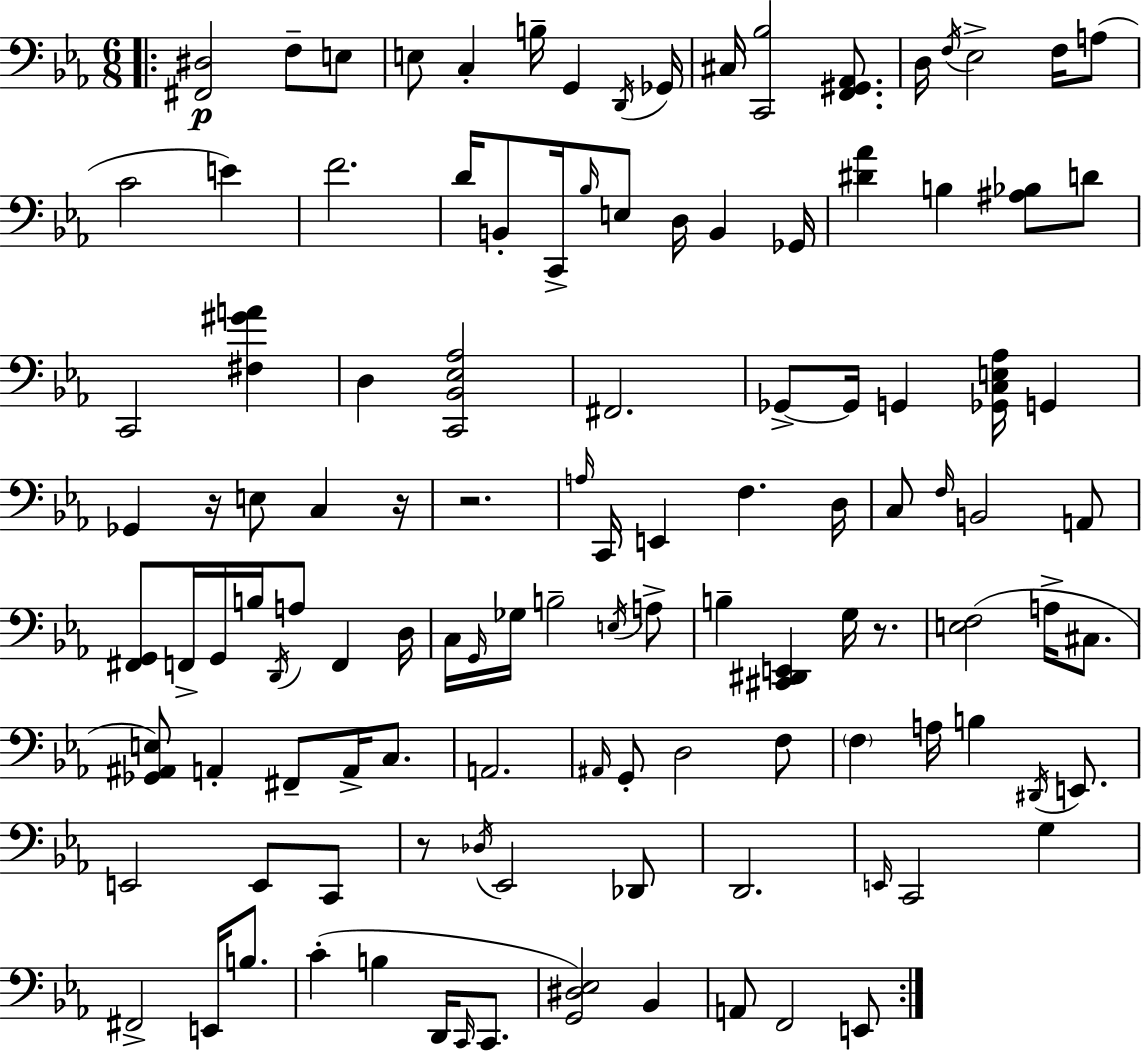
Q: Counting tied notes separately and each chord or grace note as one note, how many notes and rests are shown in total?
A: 117